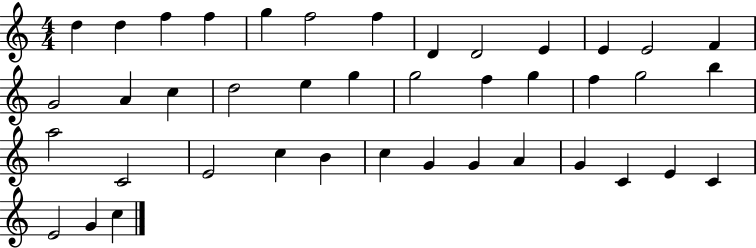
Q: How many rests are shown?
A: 0